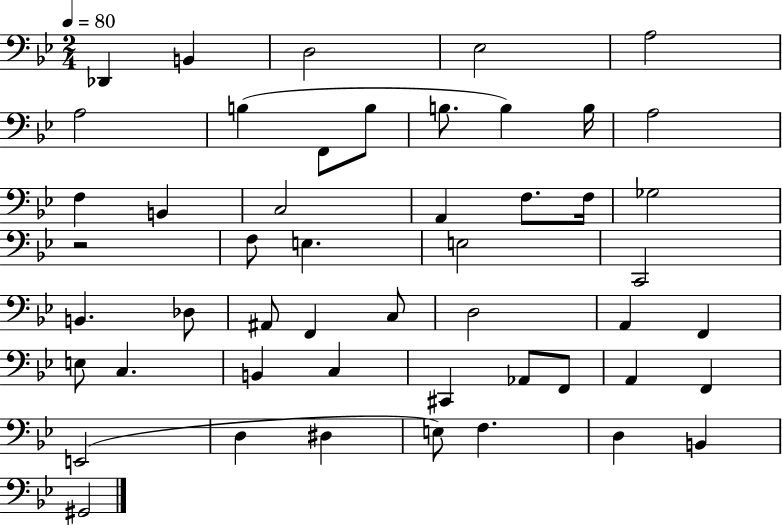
X:1
T:
M:2/4
L:1/8
Q:1/4=80
K:Bb clef=bass
_D,,2 =B,,2 | D,4 | E,4 | A,4 |
A,4 | (=B,2 F,, =B, | =B,3/2 =B,2) =B,/2 | A,4 |
F,2 =B,,2 | C,4 | A,,2 F,3/2 F,/2 | _G,4 |
z4 | F, =E,3 | =E,4 | C,,4 |
=B,,3 _D, | ^A,, F,,2 C, | D,4 | A,,2 F,,2 |
=E, C,3 | =B,,2 C,2 | ^C,,2 _A,, F,, | A,,2 F,,2 |
(=E,,4 | D,2 ^D,2 | =E,) F,3 | D,2 =B,,2 |
^G,,4 |]